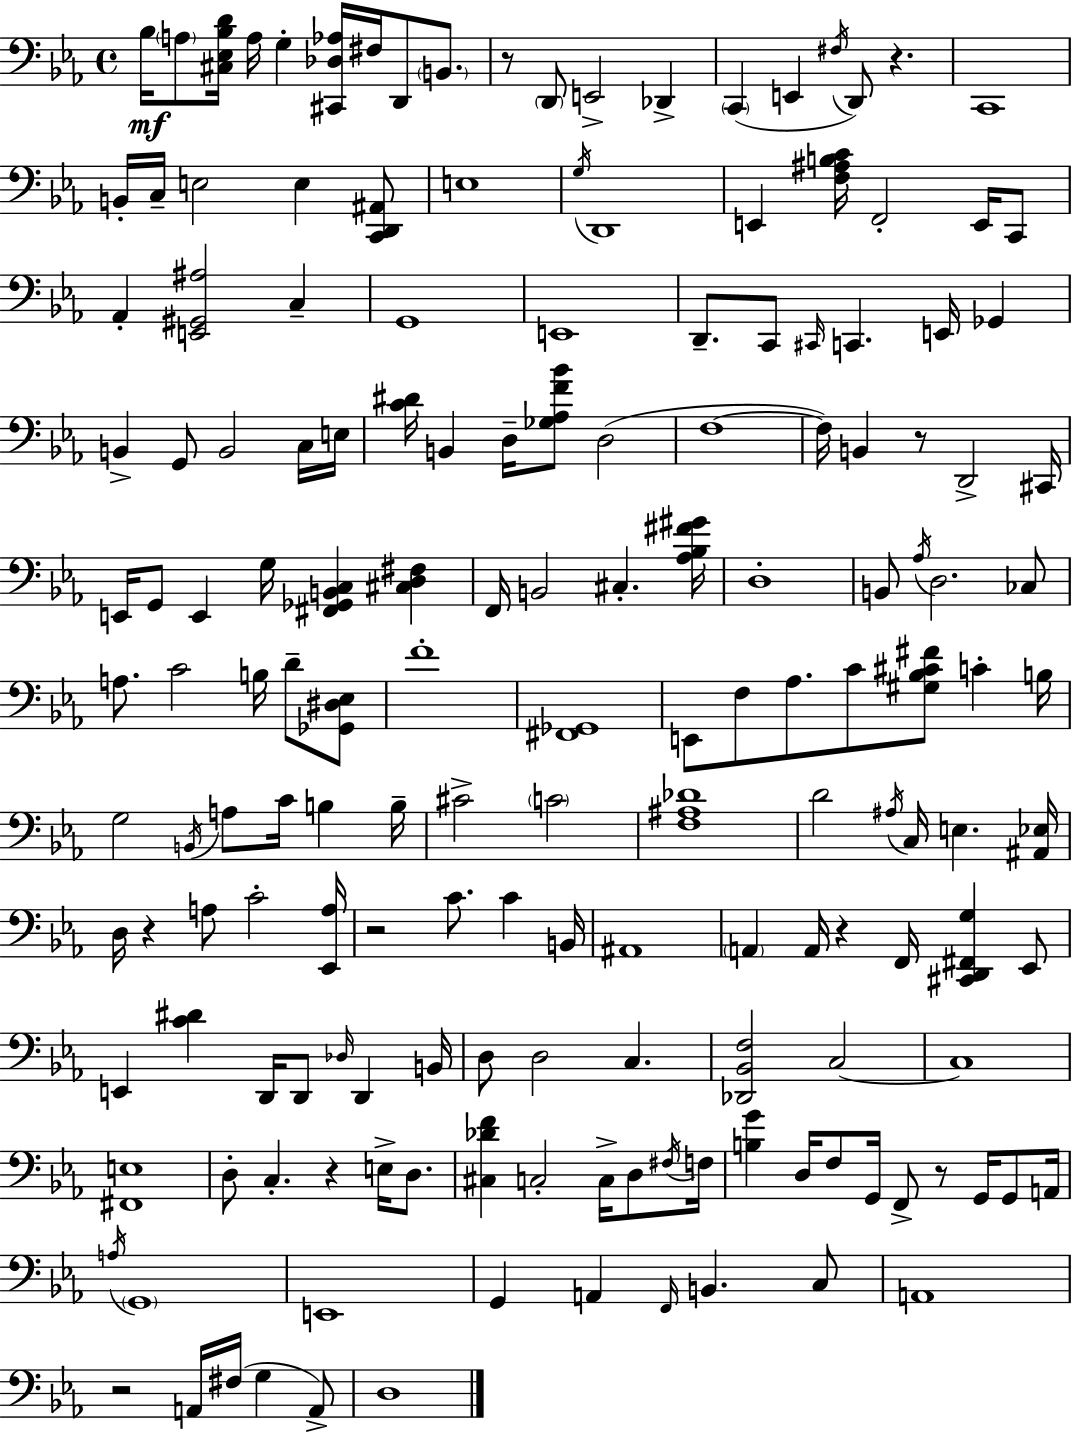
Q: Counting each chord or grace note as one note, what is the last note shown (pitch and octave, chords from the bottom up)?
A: D3